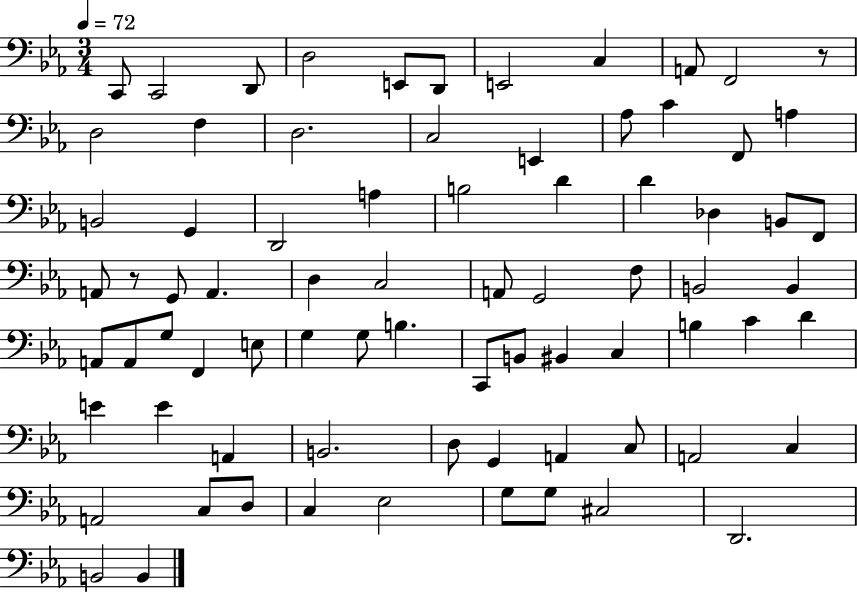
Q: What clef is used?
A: bass